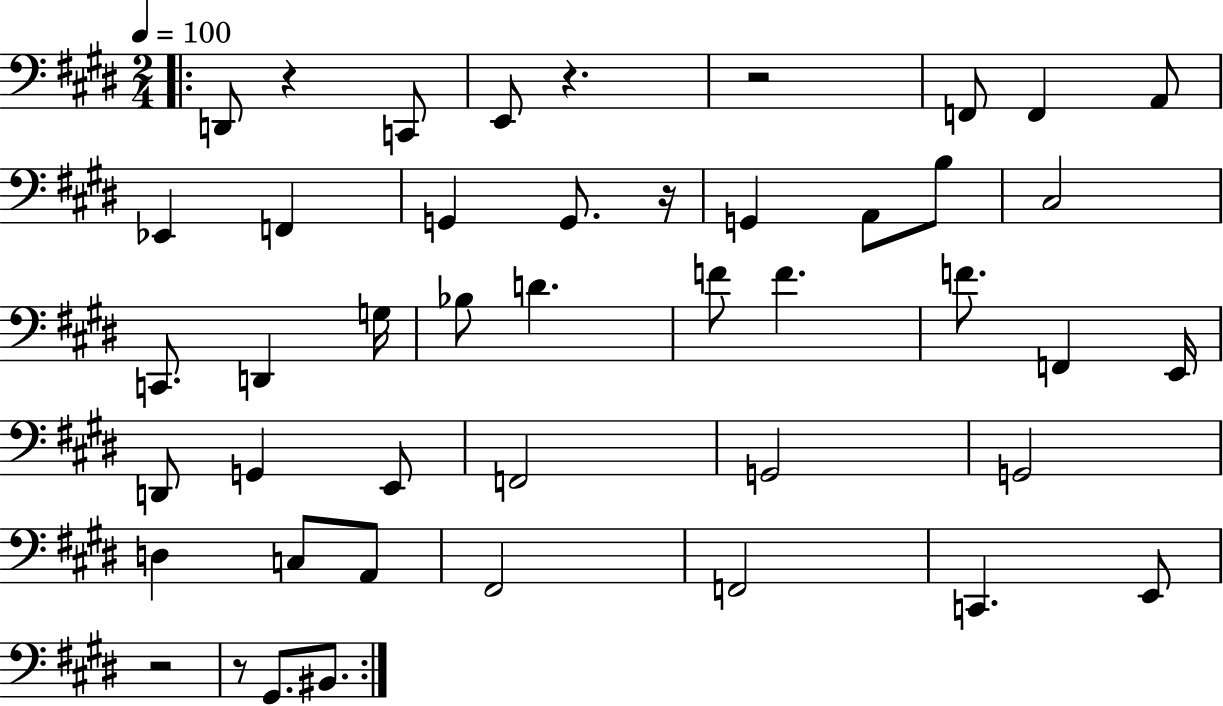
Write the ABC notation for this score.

X:1
T:
M:2/4
L:1/8
Q:1/4=100
K:E clef=bass
|: =D,, z2 =C,, | E,, z3 | z4 | =F,, =F,,2 A,, |
_E,,2 =F,,2 | =G,,2 =G,,3/2 z/2 | =G,,2 A,, B, | C,4 |
=C,,3/2 =D,,2 =G,/2 | _B, =D3 | =F =F3 | =F3/2 =F,,2 E,,/2 |
=D,, =G,,2 E,, | =F,,4 | =G,,4 | =G,,4 |
=D,2 =C, A,, | F,,4 | =F,,4 | =C,,3 E,, |
z4 | z G,,3/2 ^B,,3/2 :|